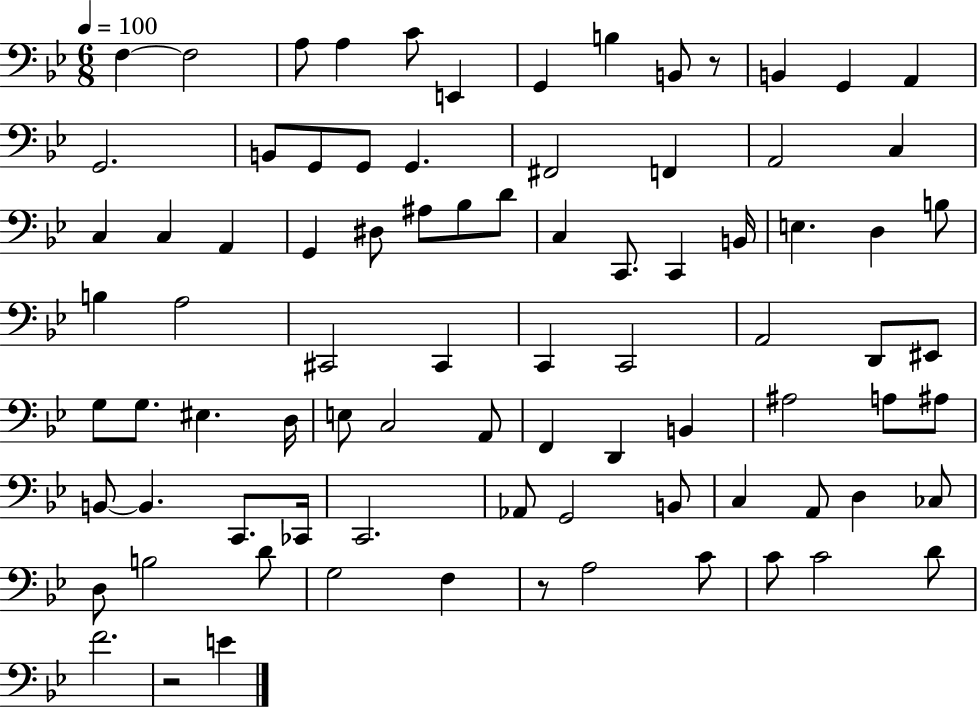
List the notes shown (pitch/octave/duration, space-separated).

F3/q F3/h A3/e A3/q C4/e E2/q G2/q B3/q B2/e R/e B2/q G2/q A2/q G2/h. B2/e G2/e G2/e G2/q. F#2/h F2/q A2/h C3/q C3/q C3/q A2/q G2/q D#3/e A#3/e Bb3/e D4/e C3/q C2/e. C2/q B2/s E3/q. D3/q B3/e B3/q A3/h C#2/h C#2/q C2/q C2/h A2/h D2/e E#2/e G3/e G3/e. E#3/q. D3/s E3/e C3/h A2/e F2/q D2/q B2/q A#3/h A3/e A#3/e B2/e B2/q. C2/e. Cb2/s C2/h. Ab2/e G2/h B2/e C3/q A2/e D3/q Cb3/e D3/e B3/h D4/e G3/h F3/q R/e A3/h C4/e C4/e C4/h D4/e F4/h. R/h E4/q